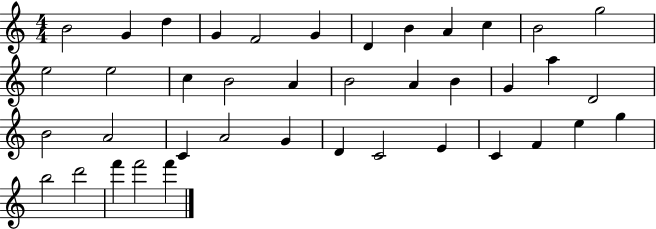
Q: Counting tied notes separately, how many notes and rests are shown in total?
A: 40